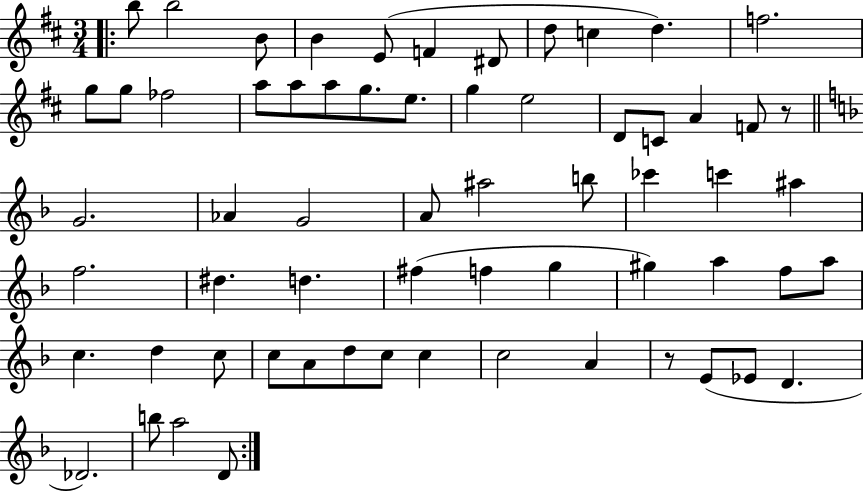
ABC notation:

X:1
T:
M:3/4
L:1/8
K:D
|: b b4 B | B2 (E =F2 ^D | d =c2 d3) | =f6 |
g g _f4 | a a a g3/2 e3/2 | g2 e4 | D =C A2 =F z ||
K:F
G6 | _A2 G4 | A ^a4 =b | _c'2 =c'2 ^a2 |
f6 | ^d3 =d3 | (^f2 =f2 g2 | ^g2) a2 f a |
c3 d2 c | c A d c c2 | c4 A2 | z (E _E D3 |
_D6) | =b a4 D :|